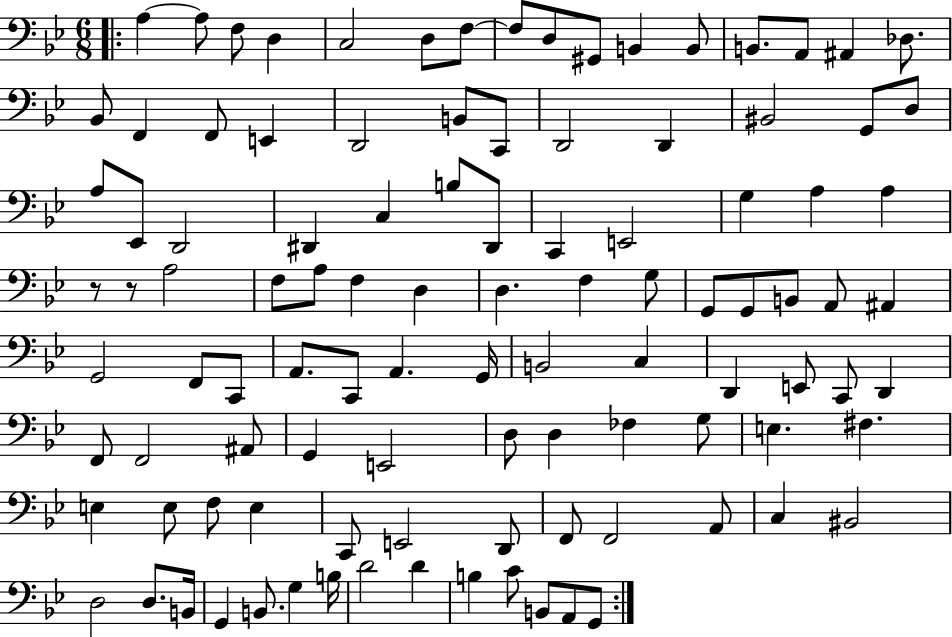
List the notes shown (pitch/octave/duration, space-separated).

A3/q A3/e F3/e D3/q C3/h D3/e F3/e F3/e D3/e G#2/e B2/q B2/e B2/e. A2/e A#2/q Db3/e. Bb2/e F2/q F2/e E2/q D2/h B2/e C2/e D2/h D2/q B#2/h G2/e D3/e A3/e Eb2/e D2/h D#2/q C3/q B3/e D#2/e C2/q E2/h G3/q A3/q A3/q R/e R/e A3/h F3/e A3/e F3/q D3/q D3/q. F3/q G3/e G2/e G2/e B2/e A2/e A#2/q G2/h F2/e C2/e A2/e. C2/e A2/q. G2/s B2/h C3/q D2/q E2/e C2/e D2/q F2/e F2/h A#2/e G2/q E2/h D3/e D3/q Fb3/q G3/e E3/q. F#3/q. E3/q E3/e F3/e E3/q C2/e E2/h D2/e F2/e F2/h A2/e C3/q B#2/h D3/h D3/e. B2/s G2/q B2/e. G3/q B3/s D4/h D4/q B3/q C4/e B2/e A2/e G2/e